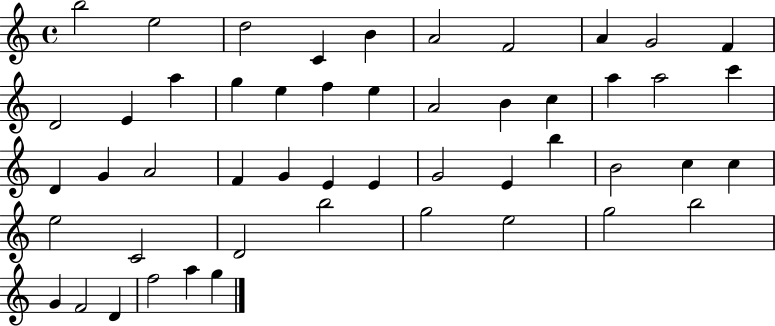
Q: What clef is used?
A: treble